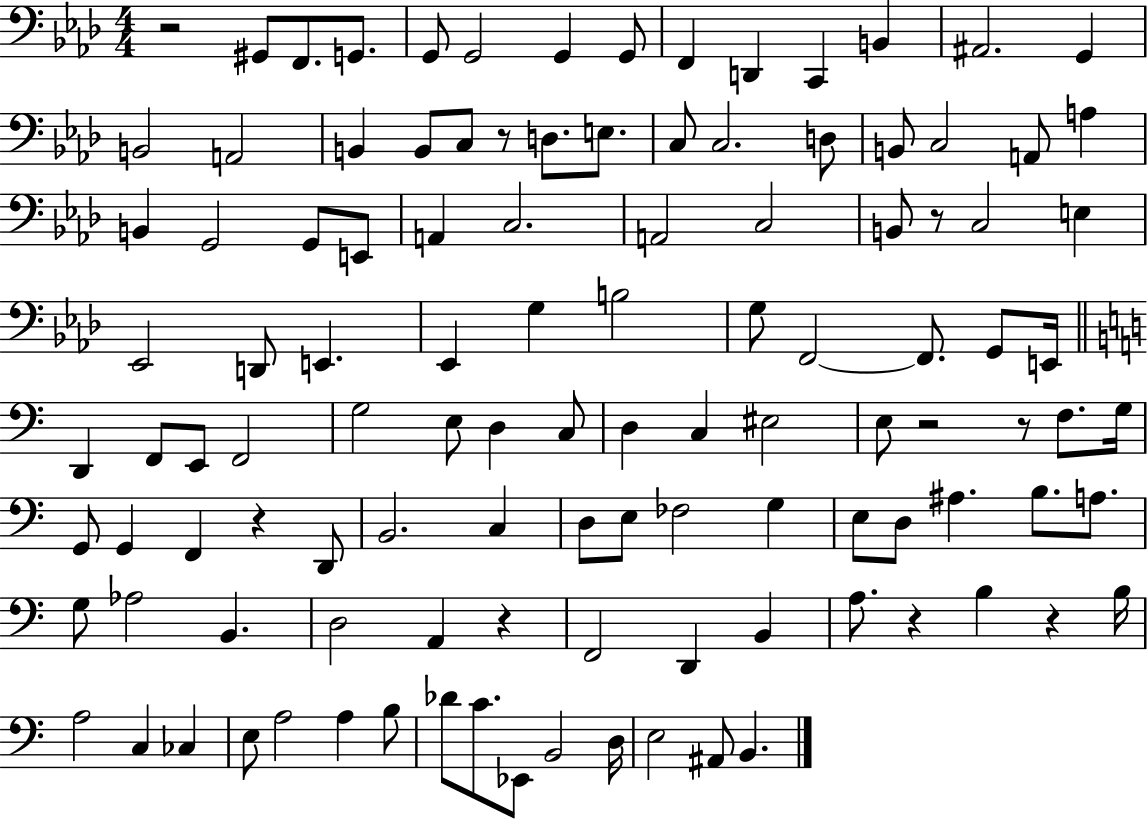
R/h G#2/e F2/e. G2/e. G2/e G2/h G2/q G2/e F2/q D2/q C2/q B2/q A#2/h. G2/q B2/h A2/h B2/q B2/e C3/e R/e D3/e. E3/e. C3/e C3/h. D3/e B2/e C3/h A2/e A3/q B2/q G2/h G2/e E2/e A2/q C3/h. A2/h C3/h B2/e R/e C3/h E3/q Eb2/h D2/e E2/q. Eb2/q G3/q B3/h G3/e F2/h F2/e. G2/e E2/s D2/q F2/e E2/e F2/h G3/h E3/e D3/q C3/e D3/q C3/q E#3/h E3/e R/h R/e F3/e. G3/s G2/e G2/q F2/q R/q D2/e B2/h. C3/q D3/e E3/e Fb3/h G3/q E3/e D3/e A#3/q. B3/e. A3/e. G3/e Ab3/h B2/q. D3/h A2/q R/q F2/h D2/q B2/q A3/e. R/q B3/q R/q B3/s A3/h C3/q Cb3/q E3/e A3/h A3/q B3/e Db4/e C4/e. Eb2/e B2/h D3/s E3/h A#2/e B2/q.